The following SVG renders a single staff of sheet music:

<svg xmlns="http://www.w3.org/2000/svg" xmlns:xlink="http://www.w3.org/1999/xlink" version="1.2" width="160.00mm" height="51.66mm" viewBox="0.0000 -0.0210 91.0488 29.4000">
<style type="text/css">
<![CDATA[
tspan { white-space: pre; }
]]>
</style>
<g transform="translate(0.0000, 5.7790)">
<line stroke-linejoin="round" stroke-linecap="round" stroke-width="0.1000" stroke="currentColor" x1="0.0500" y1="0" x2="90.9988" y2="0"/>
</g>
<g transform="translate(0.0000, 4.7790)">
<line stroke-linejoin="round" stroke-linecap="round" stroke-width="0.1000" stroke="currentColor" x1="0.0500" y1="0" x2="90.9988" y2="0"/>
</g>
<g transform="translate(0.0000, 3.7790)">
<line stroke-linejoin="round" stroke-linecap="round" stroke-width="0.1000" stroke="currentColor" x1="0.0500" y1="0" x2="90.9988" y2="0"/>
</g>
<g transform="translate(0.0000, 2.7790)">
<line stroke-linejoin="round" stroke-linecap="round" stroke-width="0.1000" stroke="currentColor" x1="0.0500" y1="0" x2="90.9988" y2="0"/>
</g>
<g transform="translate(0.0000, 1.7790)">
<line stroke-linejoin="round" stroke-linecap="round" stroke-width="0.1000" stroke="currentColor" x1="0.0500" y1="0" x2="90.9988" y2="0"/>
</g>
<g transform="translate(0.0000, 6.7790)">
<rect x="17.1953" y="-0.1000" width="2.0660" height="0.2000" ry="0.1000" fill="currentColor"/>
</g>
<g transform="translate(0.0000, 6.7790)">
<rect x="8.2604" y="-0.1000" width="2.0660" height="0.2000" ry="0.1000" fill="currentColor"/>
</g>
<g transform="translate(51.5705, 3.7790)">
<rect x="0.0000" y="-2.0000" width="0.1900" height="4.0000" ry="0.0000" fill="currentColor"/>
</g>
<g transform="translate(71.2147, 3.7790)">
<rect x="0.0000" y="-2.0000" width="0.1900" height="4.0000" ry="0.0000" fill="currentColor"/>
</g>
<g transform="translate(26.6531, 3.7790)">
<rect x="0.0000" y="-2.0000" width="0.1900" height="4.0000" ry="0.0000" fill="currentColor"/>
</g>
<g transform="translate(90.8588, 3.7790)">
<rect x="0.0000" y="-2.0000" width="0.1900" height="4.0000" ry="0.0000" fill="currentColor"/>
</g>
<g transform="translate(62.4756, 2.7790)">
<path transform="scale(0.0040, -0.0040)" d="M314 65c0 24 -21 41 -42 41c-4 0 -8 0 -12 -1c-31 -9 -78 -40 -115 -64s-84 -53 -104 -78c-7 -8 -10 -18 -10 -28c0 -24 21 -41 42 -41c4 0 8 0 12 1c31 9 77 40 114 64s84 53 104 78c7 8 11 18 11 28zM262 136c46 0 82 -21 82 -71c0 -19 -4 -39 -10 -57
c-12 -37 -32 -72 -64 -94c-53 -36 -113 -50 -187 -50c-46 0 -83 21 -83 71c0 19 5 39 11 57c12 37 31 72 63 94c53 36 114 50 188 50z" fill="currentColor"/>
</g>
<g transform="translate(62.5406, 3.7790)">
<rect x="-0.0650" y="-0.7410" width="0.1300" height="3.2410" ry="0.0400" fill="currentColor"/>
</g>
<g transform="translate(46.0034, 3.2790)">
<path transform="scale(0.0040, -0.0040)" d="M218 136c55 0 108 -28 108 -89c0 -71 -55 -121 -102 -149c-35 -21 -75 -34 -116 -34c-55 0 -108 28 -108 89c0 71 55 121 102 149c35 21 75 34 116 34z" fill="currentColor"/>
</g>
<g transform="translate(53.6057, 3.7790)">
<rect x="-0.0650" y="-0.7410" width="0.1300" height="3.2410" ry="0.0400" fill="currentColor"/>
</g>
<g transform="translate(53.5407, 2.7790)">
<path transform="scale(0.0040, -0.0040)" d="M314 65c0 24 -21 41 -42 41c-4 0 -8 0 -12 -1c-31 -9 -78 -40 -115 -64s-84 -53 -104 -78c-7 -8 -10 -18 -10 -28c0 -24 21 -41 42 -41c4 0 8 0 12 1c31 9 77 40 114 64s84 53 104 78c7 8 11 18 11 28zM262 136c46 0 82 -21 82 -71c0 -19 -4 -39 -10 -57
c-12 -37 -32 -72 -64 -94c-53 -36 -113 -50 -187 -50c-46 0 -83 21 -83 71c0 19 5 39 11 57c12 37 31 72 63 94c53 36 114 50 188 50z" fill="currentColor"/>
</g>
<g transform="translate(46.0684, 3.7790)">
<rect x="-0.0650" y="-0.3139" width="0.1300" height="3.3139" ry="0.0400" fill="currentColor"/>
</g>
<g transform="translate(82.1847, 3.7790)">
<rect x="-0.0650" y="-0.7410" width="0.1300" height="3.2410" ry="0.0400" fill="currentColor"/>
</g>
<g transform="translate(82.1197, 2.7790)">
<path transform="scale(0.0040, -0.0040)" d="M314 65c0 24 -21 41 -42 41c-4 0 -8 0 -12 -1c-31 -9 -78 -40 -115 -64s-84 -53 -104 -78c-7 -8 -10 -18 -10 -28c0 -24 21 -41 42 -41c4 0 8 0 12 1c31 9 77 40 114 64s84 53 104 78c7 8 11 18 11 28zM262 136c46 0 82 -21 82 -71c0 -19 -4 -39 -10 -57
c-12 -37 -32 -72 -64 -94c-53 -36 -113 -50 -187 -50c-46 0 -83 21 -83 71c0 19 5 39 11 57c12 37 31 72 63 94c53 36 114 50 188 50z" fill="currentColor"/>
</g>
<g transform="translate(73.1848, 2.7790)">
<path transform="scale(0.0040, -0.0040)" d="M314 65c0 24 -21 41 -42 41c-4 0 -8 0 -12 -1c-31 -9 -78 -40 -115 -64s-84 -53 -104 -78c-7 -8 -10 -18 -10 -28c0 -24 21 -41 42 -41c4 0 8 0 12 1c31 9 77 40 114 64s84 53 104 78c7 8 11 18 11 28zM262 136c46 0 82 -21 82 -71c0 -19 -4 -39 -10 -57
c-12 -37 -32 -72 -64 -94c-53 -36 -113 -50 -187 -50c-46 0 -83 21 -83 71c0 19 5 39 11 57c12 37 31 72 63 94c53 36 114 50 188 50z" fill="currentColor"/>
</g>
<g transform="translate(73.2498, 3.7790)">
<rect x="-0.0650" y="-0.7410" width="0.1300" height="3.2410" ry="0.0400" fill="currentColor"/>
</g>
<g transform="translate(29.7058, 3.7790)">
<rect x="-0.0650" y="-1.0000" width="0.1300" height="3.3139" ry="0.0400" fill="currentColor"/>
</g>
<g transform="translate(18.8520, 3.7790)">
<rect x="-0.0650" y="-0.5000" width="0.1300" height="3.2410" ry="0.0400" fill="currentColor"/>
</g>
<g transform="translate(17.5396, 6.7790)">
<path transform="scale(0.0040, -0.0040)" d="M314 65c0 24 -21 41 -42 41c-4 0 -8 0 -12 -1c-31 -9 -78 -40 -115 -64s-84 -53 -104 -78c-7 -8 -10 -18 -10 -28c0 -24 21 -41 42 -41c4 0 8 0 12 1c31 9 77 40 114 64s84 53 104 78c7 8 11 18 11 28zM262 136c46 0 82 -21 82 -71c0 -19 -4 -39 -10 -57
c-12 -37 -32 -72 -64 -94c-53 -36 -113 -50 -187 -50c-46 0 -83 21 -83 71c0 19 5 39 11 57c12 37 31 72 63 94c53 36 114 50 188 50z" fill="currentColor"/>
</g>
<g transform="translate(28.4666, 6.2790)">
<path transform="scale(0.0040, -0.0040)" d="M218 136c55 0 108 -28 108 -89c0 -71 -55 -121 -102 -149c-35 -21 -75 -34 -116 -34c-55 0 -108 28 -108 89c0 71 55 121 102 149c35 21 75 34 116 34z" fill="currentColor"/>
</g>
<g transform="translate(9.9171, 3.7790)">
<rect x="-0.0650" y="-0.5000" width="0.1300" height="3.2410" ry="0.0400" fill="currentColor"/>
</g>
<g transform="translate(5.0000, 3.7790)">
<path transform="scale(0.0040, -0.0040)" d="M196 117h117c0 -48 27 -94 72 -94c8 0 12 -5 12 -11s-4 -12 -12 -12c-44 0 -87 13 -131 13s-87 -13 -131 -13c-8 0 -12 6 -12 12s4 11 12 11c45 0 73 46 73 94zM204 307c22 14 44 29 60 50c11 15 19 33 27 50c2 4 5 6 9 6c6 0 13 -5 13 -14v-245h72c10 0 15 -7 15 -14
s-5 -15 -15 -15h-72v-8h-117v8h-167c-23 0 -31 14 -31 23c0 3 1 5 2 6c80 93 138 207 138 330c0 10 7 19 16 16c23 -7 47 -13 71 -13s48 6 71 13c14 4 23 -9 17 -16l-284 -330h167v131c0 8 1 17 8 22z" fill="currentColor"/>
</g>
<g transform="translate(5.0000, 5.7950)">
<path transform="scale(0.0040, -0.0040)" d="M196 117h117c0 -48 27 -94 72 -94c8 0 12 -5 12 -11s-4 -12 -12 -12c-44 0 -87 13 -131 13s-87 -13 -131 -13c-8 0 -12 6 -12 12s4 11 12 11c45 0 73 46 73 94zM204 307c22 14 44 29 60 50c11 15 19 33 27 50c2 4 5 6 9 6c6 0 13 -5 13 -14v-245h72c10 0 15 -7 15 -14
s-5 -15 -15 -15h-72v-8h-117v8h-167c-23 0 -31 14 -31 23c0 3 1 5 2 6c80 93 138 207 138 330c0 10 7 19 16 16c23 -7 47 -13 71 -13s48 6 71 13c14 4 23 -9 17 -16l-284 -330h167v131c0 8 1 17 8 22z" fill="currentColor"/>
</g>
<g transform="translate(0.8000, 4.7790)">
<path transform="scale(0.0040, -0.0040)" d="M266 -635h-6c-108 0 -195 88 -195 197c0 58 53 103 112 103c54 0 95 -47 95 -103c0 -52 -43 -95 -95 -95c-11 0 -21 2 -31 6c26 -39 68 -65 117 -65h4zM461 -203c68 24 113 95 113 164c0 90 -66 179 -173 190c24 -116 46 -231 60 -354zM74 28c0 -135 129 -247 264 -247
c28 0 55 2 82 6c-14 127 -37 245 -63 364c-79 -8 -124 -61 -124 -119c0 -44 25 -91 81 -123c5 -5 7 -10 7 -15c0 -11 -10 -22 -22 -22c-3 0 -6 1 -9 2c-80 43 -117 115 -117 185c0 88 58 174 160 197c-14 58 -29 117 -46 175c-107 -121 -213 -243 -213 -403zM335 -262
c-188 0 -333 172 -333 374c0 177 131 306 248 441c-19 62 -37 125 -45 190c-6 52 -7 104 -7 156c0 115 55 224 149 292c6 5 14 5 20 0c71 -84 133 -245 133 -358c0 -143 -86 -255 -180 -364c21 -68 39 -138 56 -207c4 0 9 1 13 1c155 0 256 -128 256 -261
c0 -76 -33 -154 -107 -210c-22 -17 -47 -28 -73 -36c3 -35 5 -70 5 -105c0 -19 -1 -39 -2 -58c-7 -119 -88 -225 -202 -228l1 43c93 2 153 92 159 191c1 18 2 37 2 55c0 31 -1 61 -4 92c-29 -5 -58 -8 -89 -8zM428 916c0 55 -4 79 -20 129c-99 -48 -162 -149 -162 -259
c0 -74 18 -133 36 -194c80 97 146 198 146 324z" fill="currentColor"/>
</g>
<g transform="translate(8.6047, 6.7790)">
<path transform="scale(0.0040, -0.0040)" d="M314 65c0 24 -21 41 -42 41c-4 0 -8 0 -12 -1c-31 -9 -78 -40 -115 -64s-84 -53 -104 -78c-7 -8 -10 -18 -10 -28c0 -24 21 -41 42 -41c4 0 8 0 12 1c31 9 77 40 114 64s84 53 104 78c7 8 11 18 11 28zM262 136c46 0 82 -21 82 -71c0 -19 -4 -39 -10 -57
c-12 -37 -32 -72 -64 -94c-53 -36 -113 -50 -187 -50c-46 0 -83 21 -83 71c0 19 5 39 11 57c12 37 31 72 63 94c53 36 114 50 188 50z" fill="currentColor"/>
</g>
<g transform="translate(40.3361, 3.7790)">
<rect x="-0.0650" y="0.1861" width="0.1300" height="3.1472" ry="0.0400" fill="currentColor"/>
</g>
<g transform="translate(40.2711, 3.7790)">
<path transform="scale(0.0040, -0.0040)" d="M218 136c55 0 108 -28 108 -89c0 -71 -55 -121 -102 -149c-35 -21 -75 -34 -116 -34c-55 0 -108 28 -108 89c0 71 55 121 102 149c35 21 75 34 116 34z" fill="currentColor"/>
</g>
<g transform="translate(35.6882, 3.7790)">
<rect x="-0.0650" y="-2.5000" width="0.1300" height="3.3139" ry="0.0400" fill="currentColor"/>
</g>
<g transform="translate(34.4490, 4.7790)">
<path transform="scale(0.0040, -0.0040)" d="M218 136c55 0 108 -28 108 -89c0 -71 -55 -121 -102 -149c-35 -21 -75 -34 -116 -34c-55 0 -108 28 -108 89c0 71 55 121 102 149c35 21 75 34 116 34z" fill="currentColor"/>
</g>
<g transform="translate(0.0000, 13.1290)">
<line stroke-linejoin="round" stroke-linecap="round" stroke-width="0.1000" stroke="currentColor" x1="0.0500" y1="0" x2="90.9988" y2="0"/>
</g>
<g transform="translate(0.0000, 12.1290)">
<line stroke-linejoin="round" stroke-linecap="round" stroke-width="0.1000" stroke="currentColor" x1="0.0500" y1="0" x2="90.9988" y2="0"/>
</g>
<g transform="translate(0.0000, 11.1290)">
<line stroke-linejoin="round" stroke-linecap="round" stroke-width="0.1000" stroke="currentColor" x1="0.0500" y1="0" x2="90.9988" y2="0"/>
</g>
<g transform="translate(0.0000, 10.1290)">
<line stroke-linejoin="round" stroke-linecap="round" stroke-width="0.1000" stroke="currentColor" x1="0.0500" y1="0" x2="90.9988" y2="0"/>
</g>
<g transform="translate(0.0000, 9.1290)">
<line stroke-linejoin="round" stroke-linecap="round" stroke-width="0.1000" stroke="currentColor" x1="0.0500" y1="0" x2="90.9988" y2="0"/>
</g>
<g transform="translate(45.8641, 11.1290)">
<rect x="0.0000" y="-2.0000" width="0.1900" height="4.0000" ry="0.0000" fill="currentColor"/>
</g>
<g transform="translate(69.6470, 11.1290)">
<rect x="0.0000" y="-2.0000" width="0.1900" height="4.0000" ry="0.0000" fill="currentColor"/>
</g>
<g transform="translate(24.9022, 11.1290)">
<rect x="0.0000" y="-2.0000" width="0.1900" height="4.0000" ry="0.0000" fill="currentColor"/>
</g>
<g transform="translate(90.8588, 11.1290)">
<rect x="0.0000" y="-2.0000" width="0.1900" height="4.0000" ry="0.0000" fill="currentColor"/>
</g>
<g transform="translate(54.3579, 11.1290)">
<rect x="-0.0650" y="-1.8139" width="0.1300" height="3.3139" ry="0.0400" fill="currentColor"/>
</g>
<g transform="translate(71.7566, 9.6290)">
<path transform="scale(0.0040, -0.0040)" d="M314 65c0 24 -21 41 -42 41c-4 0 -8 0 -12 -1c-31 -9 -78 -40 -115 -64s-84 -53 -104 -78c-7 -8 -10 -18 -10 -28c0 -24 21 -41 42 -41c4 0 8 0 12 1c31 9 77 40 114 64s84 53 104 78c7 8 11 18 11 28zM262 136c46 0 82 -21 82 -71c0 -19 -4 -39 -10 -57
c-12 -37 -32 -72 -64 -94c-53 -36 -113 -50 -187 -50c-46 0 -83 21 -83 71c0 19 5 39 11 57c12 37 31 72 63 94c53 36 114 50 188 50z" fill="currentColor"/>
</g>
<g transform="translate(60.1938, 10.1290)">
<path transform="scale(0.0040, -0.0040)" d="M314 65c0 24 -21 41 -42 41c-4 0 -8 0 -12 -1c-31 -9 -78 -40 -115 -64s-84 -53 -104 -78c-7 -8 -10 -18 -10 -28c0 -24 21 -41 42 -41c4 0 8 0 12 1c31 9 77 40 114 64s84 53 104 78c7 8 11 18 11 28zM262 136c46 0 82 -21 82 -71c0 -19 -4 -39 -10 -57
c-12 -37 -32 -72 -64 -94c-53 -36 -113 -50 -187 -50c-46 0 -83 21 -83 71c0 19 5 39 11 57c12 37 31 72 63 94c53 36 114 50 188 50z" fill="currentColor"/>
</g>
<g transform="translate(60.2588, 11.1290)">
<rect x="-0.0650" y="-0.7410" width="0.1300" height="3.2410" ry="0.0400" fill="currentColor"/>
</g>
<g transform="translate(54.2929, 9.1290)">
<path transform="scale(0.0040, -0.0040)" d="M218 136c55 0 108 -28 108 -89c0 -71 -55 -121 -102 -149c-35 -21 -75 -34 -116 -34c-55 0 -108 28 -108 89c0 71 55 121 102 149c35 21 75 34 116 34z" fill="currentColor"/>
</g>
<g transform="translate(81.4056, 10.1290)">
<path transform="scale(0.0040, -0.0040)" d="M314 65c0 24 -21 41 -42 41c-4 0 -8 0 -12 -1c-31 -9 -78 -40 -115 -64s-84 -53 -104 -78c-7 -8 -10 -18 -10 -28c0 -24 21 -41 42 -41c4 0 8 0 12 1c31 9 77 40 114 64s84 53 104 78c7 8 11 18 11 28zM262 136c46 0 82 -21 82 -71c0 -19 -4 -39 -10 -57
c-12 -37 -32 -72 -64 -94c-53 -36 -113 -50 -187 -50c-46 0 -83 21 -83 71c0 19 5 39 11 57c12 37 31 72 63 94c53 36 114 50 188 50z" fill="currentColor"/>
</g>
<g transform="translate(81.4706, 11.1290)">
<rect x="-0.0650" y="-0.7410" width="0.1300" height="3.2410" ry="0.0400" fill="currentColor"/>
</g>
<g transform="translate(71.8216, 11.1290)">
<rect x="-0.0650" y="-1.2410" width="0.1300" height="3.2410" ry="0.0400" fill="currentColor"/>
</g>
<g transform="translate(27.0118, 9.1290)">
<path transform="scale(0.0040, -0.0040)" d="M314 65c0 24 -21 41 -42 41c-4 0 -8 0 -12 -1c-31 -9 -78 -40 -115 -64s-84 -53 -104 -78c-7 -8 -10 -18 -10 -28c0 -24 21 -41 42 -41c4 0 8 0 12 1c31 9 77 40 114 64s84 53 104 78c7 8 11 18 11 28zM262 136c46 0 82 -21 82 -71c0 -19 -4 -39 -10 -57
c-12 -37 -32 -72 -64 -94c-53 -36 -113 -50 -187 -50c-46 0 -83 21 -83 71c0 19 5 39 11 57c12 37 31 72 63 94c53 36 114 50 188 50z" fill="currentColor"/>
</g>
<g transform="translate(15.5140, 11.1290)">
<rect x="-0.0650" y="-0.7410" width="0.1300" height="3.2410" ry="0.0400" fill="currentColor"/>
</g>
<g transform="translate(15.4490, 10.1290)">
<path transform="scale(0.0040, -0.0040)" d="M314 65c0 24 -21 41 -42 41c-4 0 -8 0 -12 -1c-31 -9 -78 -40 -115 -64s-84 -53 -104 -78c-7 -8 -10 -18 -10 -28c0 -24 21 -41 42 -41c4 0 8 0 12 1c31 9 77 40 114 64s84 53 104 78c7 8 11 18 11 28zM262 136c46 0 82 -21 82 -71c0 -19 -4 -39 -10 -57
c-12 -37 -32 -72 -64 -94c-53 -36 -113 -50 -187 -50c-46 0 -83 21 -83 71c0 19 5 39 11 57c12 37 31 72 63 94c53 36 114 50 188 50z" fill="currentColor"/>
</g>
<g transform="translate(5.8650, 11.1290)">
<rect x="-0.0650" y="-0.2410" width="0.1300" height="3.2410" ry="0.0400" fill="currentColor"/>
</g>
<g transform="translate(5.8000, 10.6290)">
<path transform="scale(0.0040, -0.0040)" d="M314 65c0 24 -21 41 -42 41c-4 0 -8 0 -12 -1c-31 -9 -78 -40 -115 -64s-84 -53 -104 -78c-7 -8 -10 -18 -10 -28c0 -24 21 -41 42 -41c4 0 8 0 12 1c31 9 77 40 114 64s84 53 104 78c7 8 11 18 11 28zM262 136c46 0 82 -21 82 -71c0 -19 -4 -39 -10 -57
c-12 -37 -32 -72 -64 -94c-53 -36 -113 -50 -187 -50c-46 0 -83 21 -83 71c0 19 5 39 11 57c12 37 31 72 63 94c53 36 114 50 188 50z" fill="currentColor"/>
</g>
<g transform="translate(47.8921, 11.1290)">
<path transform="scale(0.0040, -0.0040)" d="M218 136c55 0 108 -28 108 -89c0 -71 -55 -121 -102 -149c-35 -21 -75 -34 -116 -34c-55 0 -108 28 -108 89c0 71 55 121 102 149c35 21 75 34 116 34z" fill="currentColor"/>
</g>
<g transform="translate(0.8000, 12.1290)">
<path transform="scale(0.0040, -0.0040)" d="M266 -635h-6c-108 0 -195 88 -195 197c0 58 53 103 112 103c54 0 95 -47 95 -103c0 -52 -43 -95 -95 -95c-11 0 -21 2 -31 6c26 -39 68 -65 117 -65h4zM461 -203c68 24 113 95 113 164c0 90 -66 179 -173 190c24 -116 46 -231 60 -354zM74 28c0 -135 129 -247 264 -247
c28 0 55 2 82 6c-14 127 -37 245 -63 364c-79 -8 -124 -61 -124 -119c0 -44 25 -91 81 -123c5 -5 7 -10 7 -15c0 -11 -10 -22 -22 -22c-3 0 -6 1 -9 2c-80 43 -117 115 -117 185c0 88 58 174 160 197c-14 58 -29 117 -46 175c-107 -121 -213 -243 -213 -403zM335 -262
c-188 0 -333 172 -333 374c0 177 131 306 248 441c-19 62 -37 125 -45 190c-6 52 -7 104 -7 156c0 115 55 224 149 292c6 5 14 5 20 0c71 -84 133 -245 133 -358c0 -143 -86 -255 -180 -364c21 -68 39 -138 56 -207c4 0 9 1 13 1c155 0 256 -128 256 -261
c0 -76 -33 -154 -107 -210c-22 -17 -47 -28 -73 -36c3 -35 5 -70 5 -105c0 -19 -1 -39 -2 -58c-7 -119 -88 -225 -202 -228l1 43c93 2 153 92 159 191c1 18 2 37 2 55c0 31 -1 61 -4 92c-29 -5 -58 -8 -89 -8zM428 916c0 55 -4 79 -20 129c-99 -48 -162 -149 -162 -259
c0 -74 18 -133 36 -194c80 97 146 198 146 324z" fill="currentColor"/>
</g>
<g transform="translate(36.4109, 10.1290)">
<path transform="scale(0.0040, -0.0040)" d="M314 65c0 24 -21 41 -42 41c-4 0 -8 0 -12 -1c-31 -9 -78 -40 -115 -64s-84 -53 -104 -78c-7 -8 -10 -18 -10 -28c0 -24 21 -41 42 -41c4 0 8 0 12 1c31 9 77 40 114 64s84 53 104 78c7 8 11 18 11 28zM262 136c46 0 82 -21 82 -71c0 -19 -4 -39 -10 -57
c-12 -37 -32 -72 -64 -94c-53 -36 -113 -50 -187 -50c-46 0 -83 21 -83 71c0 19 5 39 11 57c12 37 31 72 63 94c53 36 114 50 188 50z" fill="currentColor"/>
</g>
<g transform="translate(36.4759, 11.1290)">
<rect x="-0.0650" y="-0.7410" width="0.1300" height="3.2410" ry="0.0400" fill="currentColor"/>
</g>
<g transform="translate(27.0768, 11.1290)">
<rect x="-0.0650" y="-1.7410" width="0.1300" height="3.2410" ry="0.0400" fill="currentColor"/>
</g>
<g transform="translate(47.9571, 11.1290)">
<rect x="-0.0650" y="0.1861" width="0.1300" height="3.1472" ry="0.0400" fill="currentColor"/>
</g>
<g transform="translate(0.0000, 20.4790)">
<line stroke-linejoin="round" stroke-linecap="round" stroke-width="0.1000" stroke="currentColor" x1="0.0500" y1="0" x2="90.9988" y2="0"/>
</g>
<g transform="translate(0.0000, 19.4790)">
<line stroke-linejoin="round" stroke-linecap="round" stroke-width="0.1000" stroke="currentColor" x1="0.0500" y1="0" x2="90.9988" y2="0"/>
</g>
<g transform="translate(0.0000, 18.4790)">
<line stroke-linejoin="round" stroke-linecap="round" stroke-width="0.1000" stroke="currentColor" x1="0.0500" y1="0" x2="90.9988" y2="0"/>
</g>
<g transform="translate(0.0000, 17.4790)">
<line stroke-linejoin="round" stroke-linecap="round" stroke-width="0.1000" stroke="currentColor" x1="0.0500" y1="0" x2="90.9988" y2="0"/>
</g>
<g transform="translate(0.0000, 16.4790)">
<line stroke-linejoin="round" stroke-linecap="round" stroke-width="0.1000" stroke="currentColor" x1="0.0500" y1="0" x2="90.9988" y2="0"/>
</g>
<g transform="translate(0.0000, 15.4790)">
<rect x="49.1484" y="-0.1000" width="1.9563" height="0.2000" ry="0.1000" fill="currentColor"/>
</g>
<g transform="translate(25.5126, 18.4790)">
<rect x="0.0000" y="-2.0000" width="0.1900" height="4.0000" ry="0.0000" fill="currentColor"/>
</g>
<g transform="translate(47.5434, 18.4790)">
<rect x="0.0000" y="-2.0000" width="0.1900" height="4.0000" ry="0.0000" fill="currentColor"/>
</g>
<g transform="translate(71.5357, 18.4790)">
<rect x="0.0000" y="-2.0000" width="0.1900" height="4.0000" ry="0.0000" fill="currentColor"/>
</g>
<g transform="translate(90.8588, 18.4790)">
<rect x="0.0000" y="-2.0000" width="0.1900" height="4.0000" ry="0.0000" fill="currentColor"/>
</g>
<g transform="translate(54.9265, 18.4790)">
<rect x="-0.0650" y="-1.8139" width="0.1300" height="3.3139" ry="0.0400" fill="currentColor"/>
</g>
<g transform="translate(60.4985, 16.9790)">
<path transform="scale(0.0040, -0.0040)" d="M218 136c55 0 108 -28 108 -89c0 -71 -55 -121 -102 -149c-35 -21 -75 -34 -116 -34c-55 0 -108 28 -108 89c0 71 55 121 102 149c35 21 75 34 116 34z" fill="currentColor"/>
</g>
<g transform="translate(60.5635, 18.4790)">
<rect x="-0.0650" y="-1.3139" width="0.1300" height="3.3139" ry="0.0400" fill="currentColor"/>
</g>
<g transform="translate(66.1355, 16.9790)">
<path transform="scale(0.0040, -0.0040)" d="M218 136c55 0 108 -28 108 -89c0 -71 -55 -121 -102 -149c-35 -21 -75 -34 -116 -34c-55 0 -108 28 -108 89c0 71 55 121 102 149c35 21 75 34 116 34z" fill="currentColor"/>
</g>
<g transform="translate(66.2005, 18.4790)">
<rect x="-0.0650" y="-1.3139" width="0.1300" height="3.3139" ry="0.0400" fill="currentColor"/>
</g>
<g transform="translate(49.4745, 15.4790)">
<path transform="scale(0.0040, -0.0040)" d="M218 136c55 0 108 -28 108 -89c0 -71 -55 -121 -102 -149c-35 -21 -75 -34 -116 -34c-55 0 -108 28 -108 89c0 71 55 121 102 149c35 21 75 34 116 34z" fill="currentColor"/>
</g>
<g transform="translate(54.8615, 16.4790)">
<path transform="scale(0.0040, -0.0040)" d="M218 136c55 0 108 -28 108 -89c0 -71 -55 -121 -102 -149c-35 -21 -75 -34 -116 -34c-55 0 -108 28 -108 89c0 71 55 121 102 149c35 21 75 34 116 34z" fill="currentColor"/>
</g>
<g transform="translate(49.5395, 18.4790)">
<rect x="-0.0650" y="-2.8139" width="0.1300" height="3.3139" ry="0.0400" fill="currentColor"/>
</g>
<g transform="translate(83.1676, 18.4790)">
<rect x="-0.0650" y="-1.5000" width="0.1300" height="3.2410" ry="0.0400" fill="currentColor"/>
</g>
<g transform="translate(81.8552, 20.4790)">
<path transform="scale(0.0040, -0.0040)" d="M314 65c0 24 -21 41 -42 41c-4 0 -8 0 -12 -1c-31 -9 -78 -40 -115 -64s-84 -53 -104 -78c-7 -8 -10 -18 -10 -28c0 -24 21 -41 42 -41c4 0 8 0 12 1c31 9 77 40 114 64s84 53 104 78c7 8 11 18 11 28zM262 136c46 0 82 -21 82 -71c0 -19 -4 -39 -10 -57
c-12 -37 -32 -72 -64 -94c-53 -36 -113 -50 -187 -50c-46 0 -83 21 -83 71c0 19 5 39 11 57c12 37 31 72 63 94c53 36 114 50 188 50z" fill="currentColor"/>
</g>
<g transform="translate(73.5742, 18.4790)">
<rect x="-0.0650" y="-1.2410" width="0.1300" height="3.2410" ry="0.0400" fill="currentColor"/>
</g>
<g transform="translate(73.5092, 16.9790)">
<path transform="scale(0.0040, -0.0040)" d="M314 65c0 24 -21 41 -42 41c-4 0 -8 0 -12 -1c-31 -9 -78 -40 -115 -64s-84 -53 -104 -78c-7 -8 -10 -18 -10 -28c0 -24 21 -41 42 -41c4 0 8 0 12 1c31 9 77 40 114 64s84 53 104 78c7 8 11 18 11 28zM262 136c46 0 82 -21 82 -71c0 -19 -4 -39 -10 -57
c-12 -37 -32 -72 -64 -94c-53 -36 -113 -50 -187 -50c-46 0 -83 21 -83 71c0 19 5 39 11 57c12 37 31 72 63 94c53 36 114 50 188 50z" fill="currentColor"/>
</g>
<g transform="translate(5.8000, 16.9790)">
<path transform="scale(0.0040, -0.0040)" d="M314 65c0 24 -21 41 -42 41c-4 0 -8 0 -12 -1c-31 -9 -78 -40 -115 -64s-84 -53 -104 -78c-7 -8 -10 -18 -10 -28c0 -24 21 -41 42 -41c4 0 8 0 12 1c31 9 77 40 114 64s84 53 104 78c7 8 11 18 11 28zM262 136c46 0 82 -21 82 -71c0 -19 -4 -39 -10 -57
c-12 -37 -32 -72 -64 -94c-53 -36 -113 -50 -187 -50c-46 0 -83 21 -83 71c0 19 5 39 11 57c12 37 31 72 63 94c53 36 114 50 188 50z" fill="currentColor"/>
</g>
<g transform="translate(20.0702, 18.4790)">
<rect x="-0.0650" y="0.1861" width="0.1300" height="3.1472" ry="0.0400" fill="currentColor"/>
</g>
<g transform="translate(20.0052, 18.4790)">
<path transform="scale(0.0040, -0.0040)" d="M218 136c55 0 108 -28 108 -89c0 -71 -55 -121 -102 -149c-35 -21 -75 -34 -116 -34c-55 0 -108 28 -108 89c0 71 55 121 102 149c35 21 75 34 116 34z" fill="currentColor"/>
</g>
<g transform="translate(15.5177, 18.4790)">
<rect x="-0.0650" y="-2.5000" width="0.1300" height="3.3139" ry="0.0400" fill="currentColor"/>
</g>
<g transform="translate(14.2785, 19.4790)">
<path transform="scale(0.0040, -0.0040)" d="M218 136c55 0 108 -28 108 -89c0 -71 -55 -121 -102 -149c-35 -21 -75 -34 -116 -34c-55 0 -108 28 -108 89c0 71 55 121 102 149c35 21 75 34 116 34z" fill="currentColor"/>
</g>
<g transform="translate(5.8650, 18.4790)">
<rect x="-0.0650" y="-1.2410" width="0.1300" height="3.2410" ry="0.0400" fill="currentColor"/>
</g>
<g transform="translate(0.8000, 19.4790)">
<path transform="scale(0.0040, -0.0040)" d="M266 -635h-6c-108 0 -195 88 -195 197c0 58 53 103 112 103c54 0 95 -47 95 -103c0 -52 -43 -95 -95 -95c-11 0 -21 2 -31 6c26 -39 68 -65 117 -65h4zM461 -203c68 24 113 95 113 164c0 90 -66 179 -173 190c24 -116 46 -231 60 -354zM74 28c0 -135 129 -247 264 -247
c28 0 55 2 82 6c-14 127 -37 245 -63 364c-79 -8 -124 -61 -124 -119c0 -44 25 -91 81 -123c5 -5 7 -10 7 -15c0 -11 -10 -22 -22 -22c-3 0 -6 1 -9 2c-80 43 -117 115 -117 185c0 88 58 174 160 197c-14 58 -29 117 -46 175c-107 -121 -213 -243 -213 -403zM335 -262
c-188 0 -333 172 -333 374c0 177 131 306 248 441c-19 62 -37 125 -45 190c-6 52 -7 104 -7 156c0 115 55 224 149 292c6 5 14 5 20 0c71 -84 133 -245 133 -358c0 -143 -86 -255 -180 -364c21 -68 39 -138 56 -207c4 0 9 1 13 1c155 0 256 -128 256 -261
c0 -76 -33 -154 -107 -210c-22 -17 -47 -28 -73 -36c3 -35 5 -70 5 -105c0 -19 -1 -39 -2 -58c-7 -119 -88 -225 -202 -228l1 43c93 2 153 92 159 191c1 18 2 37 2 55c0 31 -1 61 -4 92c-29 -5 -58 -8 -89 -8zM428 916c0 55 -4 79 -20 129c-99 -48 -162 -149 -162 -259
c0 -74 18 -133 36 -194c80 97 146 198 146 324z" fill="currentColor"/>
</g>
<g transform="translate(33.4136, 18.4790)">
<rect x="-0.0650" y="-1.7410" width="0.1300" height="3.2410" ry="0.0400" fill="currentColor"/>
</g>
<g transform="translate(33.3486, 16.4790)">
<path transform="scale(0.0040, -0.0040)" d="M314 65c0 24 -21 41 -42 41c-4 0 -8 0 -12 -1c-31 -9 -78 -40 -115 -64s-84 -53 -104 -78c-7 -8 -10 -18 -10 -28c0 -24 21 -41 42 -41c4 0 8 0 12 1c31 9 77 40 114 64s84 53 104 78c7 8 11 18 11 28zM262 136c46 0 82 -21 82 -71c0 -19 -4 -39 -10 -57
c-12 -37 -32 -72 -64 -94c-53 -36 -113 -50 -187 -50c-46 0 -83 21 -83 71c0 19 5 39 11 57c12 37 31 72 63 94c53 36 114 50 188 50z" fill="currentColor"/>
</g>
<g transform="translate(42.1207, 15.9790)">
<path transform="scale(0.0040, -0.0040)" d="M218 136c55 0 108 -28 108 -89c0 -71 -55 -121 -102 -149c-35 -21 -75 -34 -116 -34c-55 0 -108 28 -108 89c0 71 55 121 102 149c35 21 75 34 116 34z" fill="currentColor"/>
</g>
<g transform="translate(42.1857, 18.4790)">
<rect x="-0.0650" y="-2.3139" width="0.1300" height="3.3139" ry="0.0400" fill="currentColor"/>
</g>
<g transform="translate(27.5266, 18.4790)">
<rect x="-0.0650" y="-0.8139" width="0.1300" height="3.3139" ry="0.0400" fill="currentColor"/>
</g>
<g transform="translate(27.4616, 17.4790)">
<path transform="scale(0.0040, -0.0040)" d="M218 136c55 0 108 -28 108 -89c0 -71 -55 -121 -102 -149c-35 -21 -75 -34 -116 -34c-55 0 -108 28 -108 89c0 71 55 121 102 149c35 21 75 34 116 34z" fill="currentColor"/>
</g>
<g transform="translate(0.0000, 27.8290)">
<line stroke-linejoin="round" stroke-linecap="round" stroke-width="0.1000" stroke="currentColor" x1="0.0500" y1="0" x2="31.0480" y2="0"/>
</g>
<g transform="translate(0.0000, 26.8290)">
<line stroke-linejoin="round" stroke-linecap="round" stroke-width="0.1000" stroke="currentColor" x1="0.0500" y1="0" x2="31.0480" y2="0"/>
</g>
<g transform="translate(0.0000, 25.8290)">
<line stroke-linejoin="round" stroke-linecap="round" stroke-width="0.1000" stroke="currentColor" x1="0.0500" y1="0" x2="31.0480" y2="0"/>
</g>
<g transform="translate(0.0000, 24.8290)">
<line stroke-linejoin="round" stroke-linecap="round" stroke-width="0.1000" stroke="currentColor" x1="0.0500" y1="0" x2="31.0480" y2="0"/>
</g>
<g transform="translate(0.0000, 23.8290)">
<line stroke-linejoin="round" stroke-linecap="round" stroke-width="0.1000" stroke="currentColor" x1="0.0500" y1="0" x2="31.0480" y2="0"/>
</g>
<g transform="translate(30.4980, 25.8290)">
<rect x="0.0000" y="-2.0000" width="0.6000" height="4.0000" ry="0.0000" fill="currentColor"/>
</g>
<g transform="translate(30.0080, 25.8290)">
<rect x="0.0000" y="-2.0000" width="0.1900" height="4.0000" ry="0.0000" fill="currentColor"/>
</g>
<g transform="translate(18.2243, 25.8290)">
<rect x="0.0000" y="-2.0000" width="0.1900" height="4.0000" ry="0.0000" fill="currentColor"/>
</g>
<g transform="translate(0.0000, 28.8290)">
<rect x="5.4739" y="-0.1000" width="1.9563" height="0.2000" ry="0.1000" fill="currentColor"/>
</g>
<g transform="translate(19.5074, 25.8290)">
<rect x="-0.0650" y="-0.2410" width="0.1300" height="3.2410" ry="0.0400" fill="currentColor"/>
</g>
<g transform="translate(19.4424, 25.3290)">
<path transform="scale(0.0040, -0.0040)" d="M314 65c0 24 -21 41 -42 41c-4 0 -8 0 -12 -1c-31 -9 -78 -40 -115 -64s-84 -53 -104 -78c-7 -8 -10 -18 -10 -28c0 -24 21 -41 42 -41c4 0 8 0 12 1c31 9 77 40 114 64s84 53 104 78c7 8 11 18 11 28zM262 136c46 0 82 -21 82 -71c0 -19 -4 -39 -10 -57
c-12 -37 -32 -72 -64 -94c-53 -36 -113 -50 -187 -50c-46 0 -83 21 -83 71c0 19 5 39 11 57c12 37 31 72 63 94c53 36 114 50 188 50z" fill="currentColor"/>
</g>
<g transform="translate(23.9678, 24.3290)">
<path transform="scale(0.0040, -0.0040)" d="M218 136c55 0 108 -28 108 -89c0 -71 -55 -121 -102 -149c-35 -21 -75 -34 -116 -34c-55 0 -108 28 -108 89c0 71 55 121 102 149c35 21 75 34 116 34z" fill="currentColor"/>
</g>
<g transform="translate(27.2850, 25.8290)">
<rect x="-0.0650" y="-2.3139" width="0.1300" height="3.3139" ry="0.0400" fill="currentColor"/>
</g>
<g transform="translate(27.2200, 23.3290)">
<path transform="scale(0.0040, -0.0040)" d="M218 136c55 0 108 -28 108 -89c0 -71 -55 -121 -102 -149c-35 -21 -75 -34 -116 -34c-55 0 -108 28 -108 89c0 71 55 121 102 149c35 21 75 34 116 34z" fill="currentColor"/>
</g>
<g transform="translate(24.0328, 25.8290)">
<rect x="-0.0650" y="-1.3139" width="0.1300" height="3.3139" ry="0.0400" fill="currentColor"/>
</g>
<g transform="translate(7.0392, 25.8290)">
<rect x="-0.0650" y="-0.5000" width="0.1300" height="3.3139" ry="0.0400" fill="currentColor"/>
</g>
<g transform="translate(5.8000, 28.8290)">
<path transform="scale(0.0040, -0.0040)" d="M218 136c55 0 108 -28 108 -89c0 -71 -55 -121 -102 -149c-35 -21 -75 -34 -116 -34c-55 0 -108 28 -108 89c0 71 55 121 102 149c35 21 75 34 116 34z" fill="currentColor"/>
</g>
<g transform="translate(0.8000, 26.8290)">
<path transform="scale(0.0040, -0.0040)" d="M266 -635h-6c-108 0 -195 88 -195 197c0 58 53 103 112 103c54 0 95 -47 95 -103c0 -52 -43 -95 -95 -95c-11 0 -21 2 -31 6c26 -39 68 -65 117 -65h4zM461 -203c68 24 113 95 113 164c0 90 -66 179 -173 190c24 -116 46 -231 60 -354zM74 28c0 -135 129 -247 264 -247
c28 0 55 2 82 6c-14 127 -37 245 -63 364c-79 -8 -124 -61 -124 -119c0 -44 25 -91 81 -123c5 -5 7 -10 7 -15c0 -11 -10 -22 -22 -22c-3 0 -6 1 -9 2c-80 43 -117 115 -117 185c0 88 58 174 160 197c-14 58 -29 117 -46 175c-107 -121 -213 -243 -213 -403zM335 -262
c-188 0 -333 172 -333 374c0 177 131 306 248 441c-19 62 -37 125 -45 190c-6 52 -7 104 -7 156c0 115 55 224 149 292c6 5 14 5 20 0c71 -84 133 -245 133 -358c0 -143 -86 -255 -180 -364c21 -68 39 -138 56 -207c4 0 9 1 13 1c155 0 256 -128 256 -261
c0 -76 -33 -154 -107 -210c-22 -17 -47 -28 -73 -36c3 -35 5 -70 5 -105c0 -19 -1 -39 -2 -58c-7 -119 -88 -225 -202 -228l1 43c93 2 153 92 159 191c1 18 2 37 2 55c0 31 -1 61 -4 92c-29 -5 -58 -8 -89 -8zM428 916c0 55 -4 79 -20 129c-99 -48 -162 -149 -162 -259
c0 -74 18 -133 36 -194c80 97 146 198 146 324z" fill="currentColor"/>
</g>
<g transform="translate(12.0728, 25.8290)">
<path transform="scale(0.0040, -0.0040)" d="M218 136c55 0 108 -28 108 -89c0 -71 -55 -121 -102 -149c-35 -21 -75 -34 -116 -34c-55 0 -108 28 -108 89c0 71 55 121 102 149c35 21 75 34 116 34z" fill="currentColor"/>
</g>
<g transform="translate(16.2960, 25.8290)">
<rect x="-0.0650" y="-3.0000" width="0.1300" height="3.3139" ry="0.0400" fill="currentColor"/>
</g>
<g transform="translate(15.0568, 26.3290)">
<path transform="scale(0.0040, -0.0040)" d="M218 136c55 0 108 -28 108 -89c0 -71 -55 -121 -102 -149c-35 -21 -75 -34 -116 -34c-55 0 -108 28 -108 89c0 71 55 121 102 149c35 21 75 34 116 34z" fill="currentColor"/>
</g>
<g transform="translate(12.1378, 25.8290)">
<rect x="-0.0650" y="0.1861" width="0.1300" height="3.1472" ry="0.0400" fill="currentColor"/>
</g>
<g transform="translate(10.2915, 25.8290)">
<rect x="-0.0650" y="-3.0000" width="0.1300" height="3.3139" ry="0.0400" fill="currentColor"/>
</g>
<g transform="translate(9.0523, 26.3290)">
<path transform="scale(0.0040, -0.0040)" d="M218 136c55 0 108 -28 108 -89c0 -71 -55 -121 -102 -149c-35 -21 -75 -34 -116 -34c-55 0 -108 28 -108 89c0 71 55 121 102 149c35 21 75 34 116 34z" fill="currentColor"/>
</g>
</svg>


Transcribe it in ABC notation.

X:1
T:
M:4/4
L:1/8
K:C
C4 C4 | D2 G2 B2 c2 | d4 d4 | d4 d4 |
c4 d4 | f4 d4 | B2 f2 d4 | e4 d4 |
e4 G2 B2 | d2 f4 g2 | a2 f2 e2 e2 | e4 E4 |
C2 A2 B2 A2 | c4 e2 g2 |]